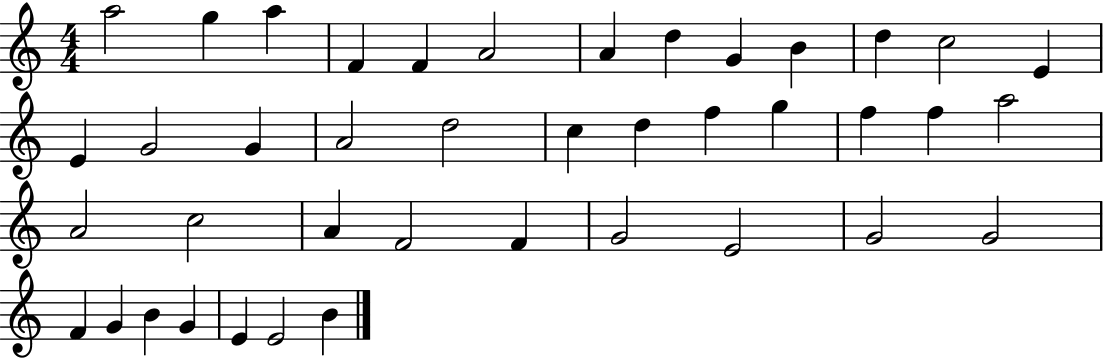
{
  \clef treble
  \numericTimeSignature
  \time 4/4
  \key c \major
  a''2 g''4 a''4 | f'4 f'4 a'2 | a'4 d''4 g'4 b'4 | d''4 c''2 e'4 | \break e'4 g'2 g'4 | a'2 d''2 | c''4 d''4 f''4 g''4 | f''4 f''4 a''2 | \break a'2 c''2 | a'4 f'2 f'4 | g'2 e'2 | g'2 g'2 | \break f'4 g'4 b'4 g'4 | e'4 e'2 b'4 | \bar "|."
}